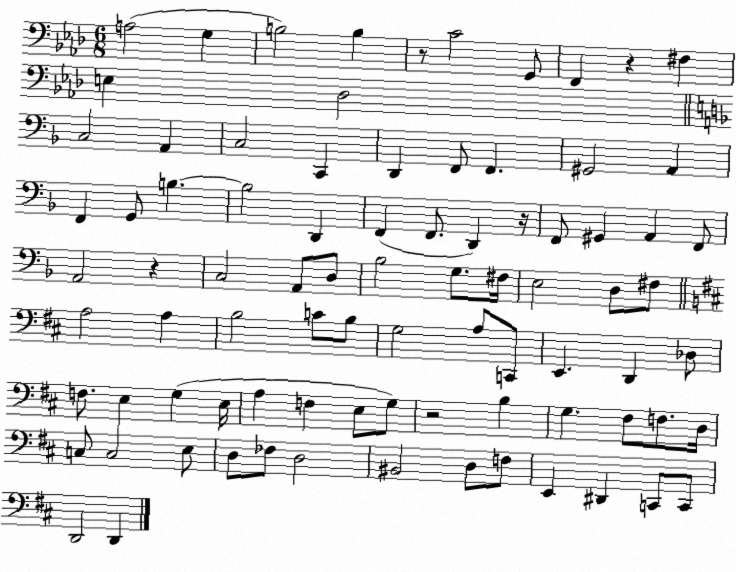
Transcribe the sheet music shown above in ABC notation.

X:1
T:
M:6/8
L:1/8
K:Ab clef=bass
(=A,4 G,2 | =B,4) =B,2 | z C4 G,, | F,,2 z2 ^F,2 |
=E,2 D,4 ||
K:F clef=bass
C,4 A,,2 | C,4 C,,2 | D,,2 F,, F,,3 | ^G,,4 A,,2 |
F,,2 G,, =B,3- | =B,4 D,,2 | (F,,2 F,,3/2 D,,2) z/2 | F,, ^G,,2 A,,2 F,, |
A,,4 z2 | C,4 A,, D, | B,4 G,3/2 ^F,/2 | E,4 D, ^F, ||
K:Bm clef=bass
A,4 A,2 | B,4 =C B, | G,4 A, =C,, | E,,3 D,,2 _D, |
=F,3/2 E,2 (G,2 E,/2 | A,2 =F,2 E, G,) | z4 B,2 | G,3 F, =F,3/2 D,/2 |
=C, =C,4 E, | D, _F, D,4 | ^B,,4 D, =F, | E,,2 ^D,,2 =C,, =C,, |
D,,4 D,,2 |]